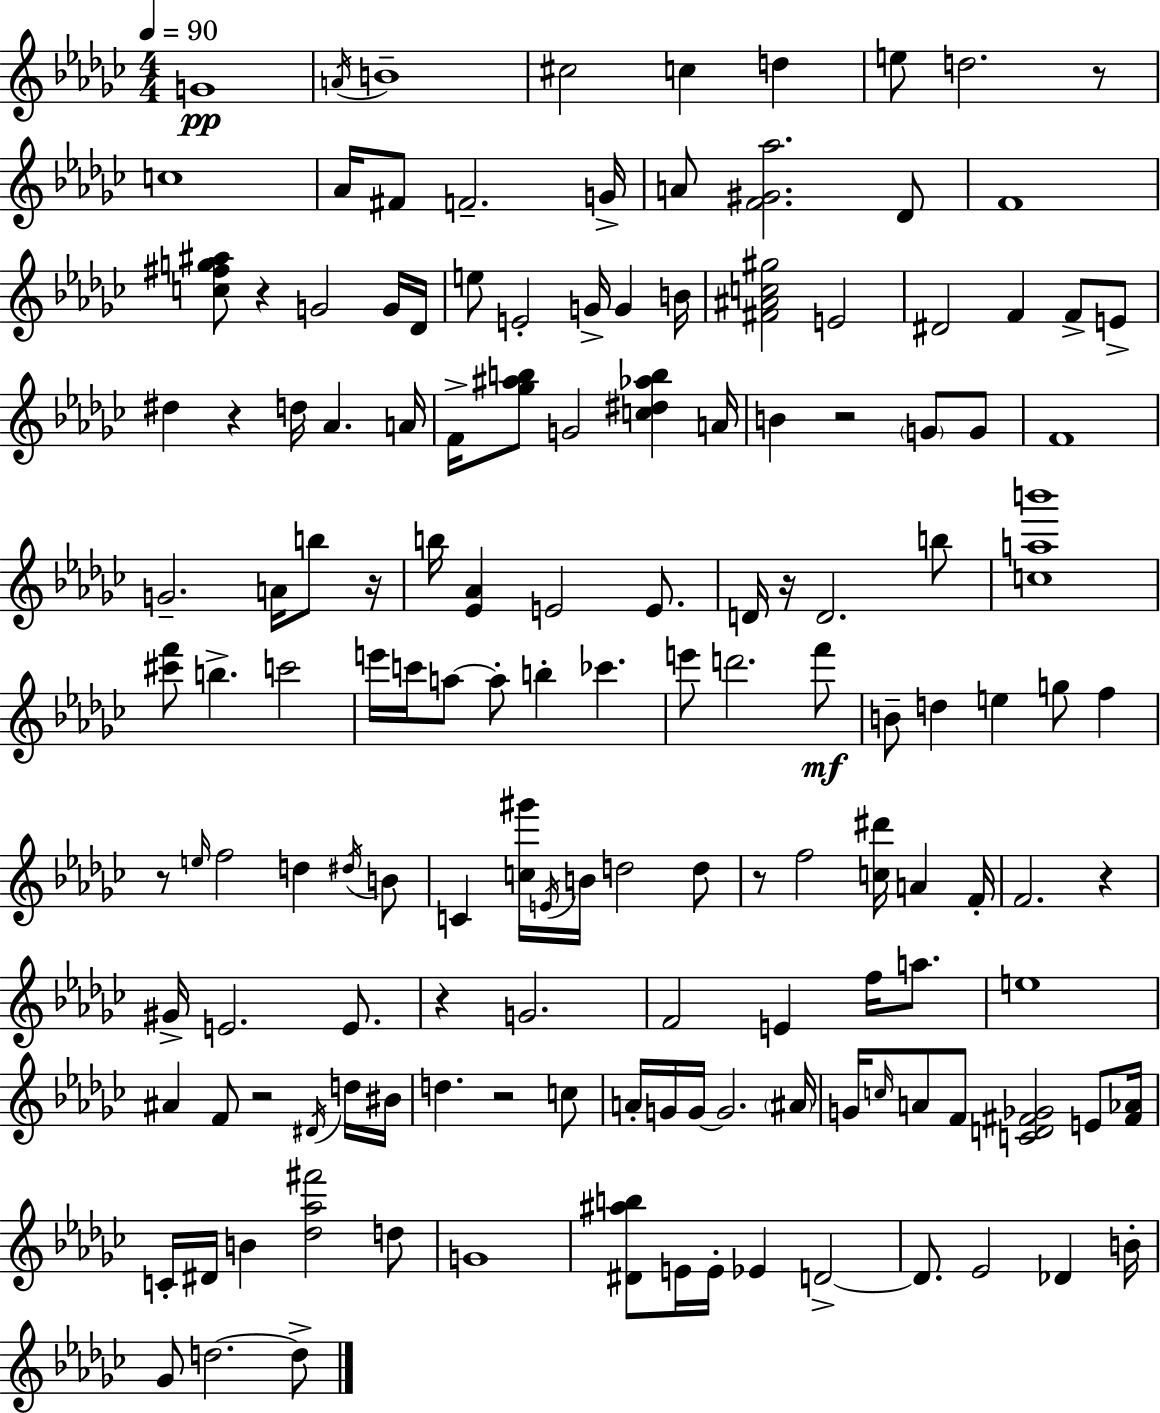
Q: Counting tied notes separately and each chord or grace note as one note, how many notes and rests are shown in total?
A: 147